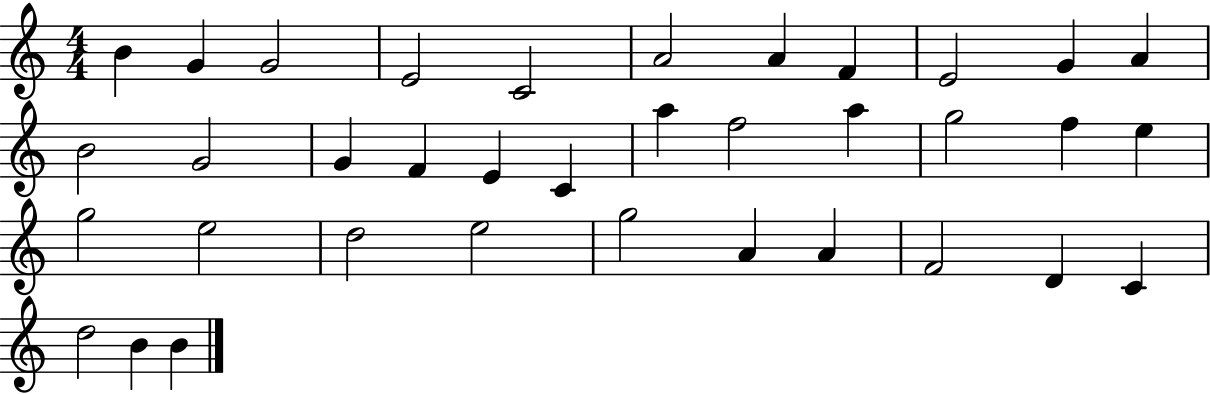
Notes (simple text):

B4/q G4/q G4/h E4/h C4/h A4/h A4/q F4/q E4/h G4/q A4/q B4/h G4/h G4/q F4/q E4/q C4/q A5/q F5/h A5/q G5/h F5/q E5/q G5/h E5/h D5/h E5/h G5/h A4/q A4/q F4/h D4/q C4/q D5/h B4/q B4/q